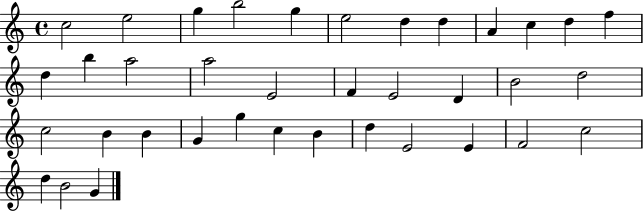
{
  \clef treble
  \time 4/4
  \defaultTimeSignature
  \key c \major
  c''2 e''2 | g''4 b''2 g''4 | e''2 d''4 d''4 | a'4 c''4 d''4 f''4 | \break d''4 b''4 a''2 | a''2 e'2 | f'4 e'2 d'4 | b'2 d''2 | \break c''2 b'4 b'4 | g'4 g''4 c''4 b'4 | d''4 e'2 e'4 | f'2 c''2 | \break d''4 b'2 g'4 | \bar "|."
}